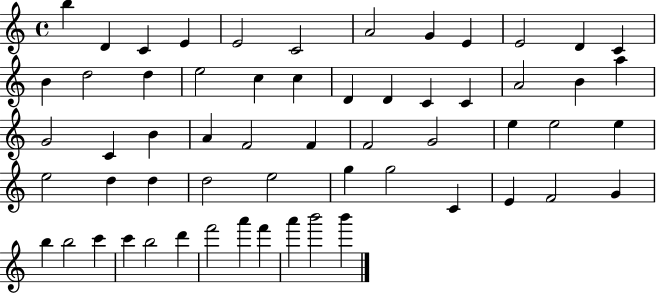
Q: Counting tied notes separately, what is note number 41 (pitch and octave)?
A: E5